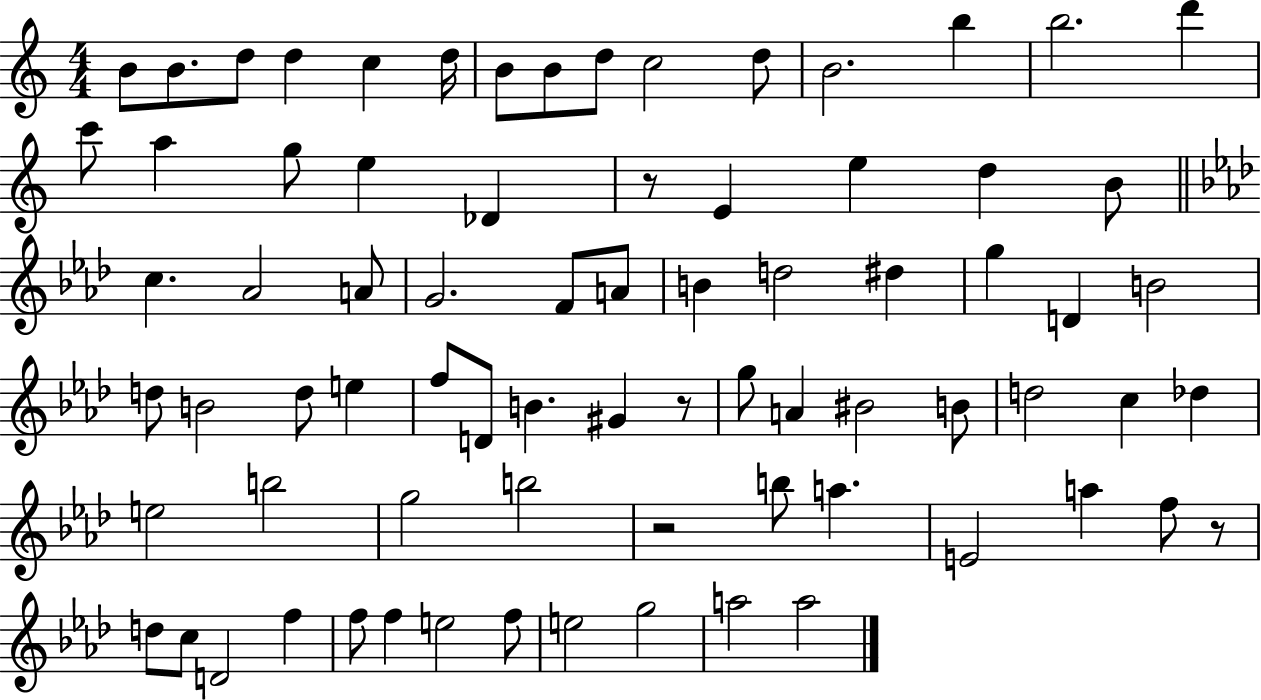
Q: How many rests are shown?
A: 4